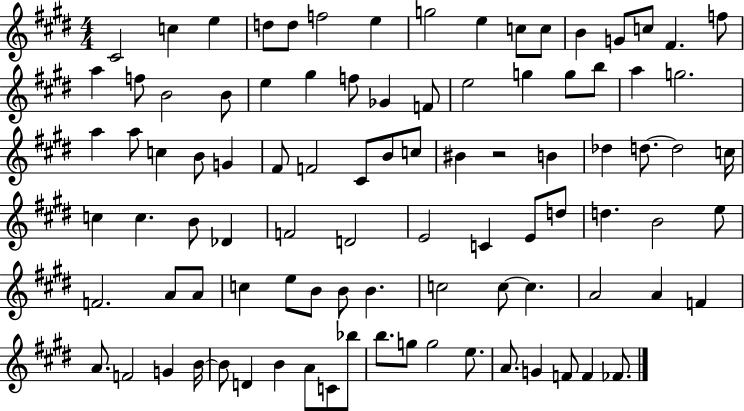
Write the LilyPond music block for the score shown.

{
  \clef treble
  \numericTimeSignature
  \time 4/4
  \key e \major
  cis'2 c''4 e''4 | d''8 d''8 f''2 e''4 | g''2 e''4 c''8 c''8 | b'4 g'8 c''8 fis'4. f''8 | \break a''4 f''8 b'2 b'8 | e''4 gis''4 f''8 ges'4 f'8 | e''2 g''4 g''8 b''8 | a''4 g''2. | \break a''4 a''8 c''4 b'8 g'4 | fis'8 f'2 cis'8 b'8 c''8 | bis'4 r2 b'4 | des''4 d''8.~ d''2 c''16 | \break c''4 c''4. b'8 des'4 | f'2 d'2 | e'2 c'4 e'8 d''8 | d''4. b'2 e''8 | \break f'2. a'8 a'8 | c''4 e''8 b'8 b'8 b'4. | c''2 c''8~ c''4. | a'2 a'4 f'4 | \break a'8. f'2 g'4 b'16~ | b'8 d'4 b'4 a'8 c'8 bes''8 | b''8. g''8 g''2 e''8. | a'8. g'4 f'8 f'4 fes'8. | \break \bar "|."
}